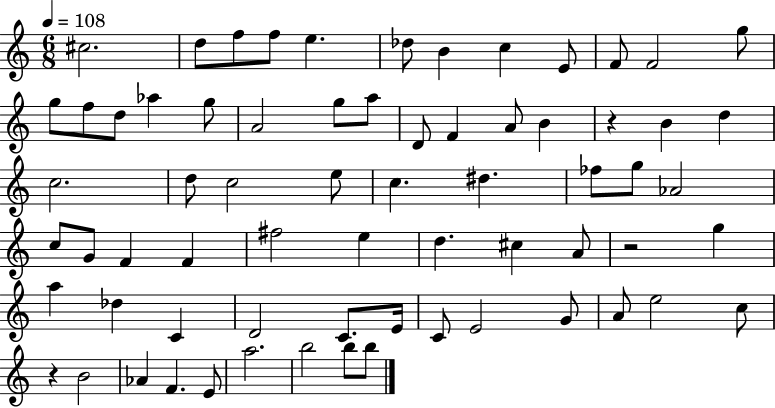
X:1
T:
M:6/8
L:1/8
Q:1/4=108
K:C
^c6 | d f f e3 | _d B2 c2 E | F F4 g |
g f d _a2 g | A4 g a | D F2 A B2 | z2 B2 d2 |
c6 | d c4 e | c3 ^d3 | _f g _A4 |
c G F2 F2 | ^f4 e2 | d3 ^c2 A | z4 g2 |
a2 _d2 C2 | D4 C3/2 E/2 | C E4 G | A e4 c |
z2 B4 | _A2 F3 E | a6 | b4 b b |]